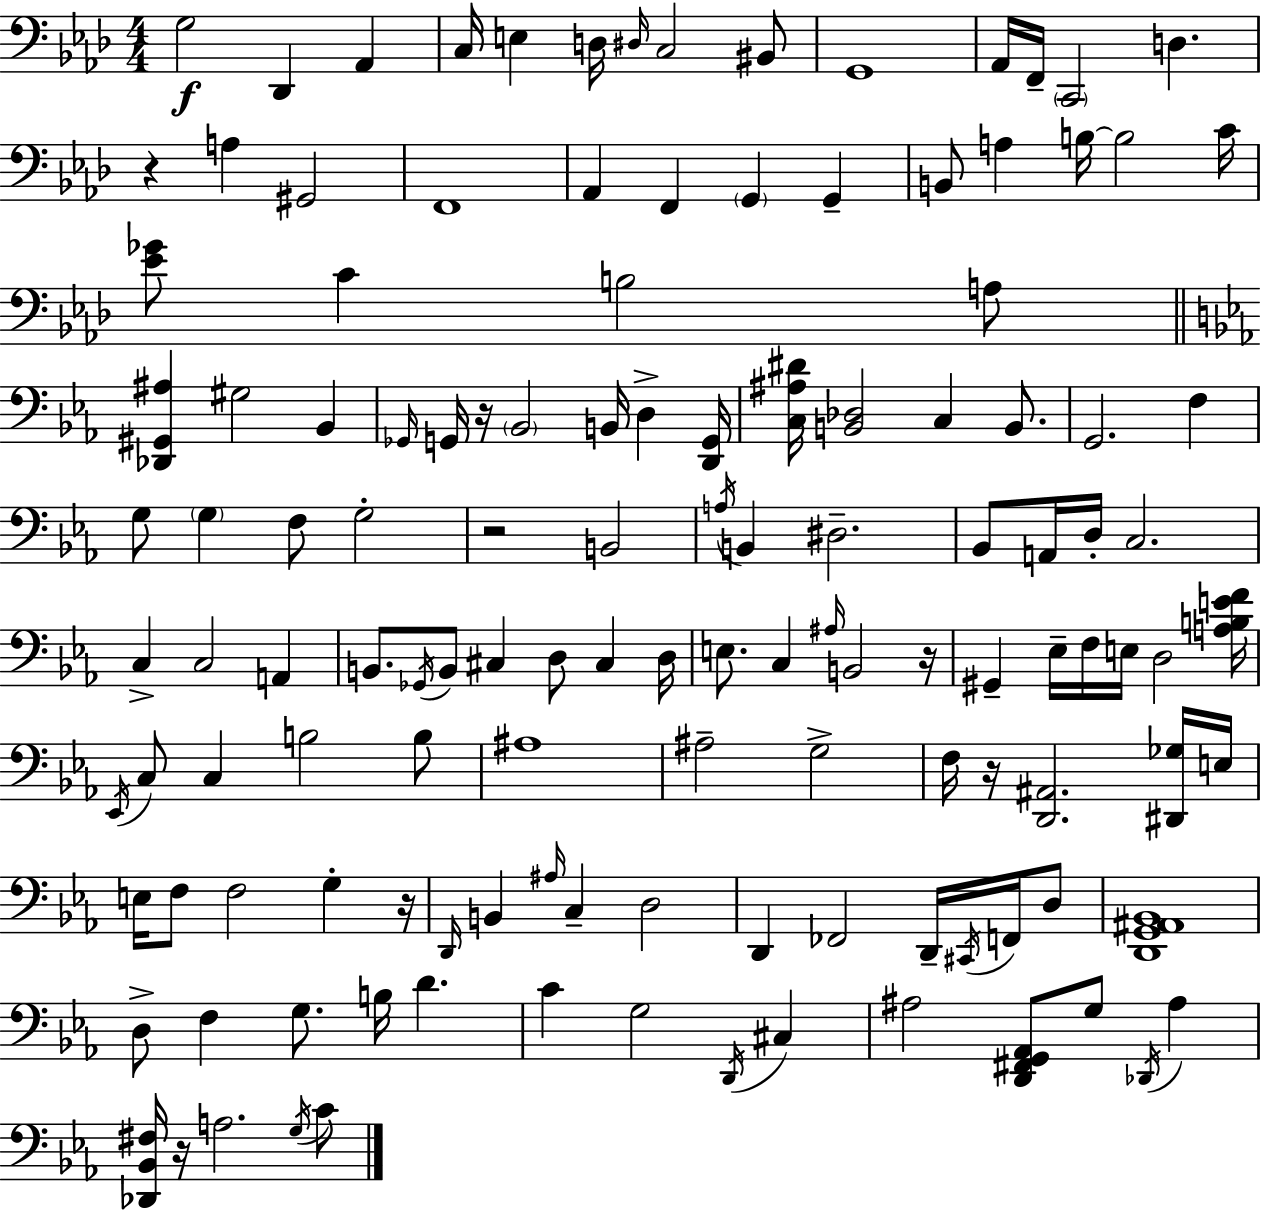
G3/h Db2/q Ab2/q C3/s E3/q D3/s {D#3/s} C3/h B#2/e G2/w Ab2/s F2/s C2/h D3/q. R/q A3/q G#2/h F2/w Ab2/q F2/q G2/q G2/q B2/e A3/q B3/s B3/h C4/s [Eb4,Gb4]/e C4/q B3/h A3/e [Db2,G#2,A#3]/q G#3/h Bb2/q {Gb2/s} G2/s R/s Bb2/h B2/s D3/q [D2,G2]/s [C3,A#3,D#4]/s [B2,Db3]/h C3/q B2/e. G2/h. F3/q G3/e G3/q F3/e G3/h R/h B2/h {A3/s} B2/q D#3/h. Bb2/e A2/s D3/s C3/h. C3/q C3/h A2/q B2/e. {Gb2/s} B2/e C#3/q D3/e C#3/q D3/s E3/e. C3/q {A#3/s} B2/h R/s G#2/q Eb3/s F3/s E3/s D3/h [A3,B3,E4,F4]/s {Eb2/s} C3/e C3/q B3/h B3/e A#3/w A#3/h G3/h F3/s R/s [D2,A#2]/h. [D#2,Gb3]/s E3/s E3/s F3/e F3/h G3/q R/s {D2/s} B2/q {A#3/s} C3/q D3/h D2/q Fb2/h D2/s {C#2/s} F2/s D3/e [D2,G2,A#2,Bb2]/w D3/e F3/q G3/e. B3/s D4/q. C4/q G3/h {D2/s} C#3/q A#3/h [D2,F#2,G2,Ab2]/e G3/e {Db2/s} A#3/q [Db2,Bb2,F#3]/s R/s A3/h. {G3/s} C4/e